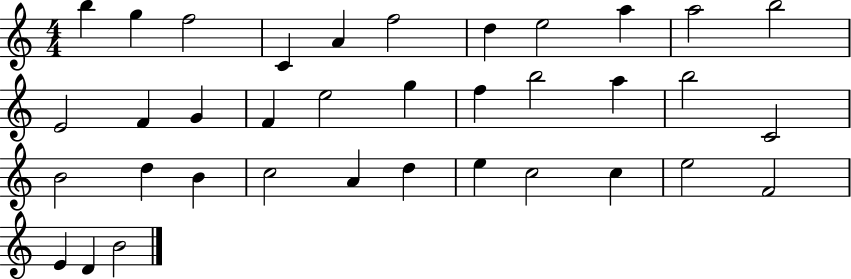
X:1
T:
M:4/4
L:1/8
K:C
b2 g2 f4 | C2 A2 f4 | d2 e4 a2 | a4 b4 |
E4 F2 G2 | F2 e4 g2 | f2 b4 a2 | b4 C4 |
B4 d2 B2 | c4 A2 d2 | e2 c4 c2 | e4 F4 |
E2 D2 B4 |]